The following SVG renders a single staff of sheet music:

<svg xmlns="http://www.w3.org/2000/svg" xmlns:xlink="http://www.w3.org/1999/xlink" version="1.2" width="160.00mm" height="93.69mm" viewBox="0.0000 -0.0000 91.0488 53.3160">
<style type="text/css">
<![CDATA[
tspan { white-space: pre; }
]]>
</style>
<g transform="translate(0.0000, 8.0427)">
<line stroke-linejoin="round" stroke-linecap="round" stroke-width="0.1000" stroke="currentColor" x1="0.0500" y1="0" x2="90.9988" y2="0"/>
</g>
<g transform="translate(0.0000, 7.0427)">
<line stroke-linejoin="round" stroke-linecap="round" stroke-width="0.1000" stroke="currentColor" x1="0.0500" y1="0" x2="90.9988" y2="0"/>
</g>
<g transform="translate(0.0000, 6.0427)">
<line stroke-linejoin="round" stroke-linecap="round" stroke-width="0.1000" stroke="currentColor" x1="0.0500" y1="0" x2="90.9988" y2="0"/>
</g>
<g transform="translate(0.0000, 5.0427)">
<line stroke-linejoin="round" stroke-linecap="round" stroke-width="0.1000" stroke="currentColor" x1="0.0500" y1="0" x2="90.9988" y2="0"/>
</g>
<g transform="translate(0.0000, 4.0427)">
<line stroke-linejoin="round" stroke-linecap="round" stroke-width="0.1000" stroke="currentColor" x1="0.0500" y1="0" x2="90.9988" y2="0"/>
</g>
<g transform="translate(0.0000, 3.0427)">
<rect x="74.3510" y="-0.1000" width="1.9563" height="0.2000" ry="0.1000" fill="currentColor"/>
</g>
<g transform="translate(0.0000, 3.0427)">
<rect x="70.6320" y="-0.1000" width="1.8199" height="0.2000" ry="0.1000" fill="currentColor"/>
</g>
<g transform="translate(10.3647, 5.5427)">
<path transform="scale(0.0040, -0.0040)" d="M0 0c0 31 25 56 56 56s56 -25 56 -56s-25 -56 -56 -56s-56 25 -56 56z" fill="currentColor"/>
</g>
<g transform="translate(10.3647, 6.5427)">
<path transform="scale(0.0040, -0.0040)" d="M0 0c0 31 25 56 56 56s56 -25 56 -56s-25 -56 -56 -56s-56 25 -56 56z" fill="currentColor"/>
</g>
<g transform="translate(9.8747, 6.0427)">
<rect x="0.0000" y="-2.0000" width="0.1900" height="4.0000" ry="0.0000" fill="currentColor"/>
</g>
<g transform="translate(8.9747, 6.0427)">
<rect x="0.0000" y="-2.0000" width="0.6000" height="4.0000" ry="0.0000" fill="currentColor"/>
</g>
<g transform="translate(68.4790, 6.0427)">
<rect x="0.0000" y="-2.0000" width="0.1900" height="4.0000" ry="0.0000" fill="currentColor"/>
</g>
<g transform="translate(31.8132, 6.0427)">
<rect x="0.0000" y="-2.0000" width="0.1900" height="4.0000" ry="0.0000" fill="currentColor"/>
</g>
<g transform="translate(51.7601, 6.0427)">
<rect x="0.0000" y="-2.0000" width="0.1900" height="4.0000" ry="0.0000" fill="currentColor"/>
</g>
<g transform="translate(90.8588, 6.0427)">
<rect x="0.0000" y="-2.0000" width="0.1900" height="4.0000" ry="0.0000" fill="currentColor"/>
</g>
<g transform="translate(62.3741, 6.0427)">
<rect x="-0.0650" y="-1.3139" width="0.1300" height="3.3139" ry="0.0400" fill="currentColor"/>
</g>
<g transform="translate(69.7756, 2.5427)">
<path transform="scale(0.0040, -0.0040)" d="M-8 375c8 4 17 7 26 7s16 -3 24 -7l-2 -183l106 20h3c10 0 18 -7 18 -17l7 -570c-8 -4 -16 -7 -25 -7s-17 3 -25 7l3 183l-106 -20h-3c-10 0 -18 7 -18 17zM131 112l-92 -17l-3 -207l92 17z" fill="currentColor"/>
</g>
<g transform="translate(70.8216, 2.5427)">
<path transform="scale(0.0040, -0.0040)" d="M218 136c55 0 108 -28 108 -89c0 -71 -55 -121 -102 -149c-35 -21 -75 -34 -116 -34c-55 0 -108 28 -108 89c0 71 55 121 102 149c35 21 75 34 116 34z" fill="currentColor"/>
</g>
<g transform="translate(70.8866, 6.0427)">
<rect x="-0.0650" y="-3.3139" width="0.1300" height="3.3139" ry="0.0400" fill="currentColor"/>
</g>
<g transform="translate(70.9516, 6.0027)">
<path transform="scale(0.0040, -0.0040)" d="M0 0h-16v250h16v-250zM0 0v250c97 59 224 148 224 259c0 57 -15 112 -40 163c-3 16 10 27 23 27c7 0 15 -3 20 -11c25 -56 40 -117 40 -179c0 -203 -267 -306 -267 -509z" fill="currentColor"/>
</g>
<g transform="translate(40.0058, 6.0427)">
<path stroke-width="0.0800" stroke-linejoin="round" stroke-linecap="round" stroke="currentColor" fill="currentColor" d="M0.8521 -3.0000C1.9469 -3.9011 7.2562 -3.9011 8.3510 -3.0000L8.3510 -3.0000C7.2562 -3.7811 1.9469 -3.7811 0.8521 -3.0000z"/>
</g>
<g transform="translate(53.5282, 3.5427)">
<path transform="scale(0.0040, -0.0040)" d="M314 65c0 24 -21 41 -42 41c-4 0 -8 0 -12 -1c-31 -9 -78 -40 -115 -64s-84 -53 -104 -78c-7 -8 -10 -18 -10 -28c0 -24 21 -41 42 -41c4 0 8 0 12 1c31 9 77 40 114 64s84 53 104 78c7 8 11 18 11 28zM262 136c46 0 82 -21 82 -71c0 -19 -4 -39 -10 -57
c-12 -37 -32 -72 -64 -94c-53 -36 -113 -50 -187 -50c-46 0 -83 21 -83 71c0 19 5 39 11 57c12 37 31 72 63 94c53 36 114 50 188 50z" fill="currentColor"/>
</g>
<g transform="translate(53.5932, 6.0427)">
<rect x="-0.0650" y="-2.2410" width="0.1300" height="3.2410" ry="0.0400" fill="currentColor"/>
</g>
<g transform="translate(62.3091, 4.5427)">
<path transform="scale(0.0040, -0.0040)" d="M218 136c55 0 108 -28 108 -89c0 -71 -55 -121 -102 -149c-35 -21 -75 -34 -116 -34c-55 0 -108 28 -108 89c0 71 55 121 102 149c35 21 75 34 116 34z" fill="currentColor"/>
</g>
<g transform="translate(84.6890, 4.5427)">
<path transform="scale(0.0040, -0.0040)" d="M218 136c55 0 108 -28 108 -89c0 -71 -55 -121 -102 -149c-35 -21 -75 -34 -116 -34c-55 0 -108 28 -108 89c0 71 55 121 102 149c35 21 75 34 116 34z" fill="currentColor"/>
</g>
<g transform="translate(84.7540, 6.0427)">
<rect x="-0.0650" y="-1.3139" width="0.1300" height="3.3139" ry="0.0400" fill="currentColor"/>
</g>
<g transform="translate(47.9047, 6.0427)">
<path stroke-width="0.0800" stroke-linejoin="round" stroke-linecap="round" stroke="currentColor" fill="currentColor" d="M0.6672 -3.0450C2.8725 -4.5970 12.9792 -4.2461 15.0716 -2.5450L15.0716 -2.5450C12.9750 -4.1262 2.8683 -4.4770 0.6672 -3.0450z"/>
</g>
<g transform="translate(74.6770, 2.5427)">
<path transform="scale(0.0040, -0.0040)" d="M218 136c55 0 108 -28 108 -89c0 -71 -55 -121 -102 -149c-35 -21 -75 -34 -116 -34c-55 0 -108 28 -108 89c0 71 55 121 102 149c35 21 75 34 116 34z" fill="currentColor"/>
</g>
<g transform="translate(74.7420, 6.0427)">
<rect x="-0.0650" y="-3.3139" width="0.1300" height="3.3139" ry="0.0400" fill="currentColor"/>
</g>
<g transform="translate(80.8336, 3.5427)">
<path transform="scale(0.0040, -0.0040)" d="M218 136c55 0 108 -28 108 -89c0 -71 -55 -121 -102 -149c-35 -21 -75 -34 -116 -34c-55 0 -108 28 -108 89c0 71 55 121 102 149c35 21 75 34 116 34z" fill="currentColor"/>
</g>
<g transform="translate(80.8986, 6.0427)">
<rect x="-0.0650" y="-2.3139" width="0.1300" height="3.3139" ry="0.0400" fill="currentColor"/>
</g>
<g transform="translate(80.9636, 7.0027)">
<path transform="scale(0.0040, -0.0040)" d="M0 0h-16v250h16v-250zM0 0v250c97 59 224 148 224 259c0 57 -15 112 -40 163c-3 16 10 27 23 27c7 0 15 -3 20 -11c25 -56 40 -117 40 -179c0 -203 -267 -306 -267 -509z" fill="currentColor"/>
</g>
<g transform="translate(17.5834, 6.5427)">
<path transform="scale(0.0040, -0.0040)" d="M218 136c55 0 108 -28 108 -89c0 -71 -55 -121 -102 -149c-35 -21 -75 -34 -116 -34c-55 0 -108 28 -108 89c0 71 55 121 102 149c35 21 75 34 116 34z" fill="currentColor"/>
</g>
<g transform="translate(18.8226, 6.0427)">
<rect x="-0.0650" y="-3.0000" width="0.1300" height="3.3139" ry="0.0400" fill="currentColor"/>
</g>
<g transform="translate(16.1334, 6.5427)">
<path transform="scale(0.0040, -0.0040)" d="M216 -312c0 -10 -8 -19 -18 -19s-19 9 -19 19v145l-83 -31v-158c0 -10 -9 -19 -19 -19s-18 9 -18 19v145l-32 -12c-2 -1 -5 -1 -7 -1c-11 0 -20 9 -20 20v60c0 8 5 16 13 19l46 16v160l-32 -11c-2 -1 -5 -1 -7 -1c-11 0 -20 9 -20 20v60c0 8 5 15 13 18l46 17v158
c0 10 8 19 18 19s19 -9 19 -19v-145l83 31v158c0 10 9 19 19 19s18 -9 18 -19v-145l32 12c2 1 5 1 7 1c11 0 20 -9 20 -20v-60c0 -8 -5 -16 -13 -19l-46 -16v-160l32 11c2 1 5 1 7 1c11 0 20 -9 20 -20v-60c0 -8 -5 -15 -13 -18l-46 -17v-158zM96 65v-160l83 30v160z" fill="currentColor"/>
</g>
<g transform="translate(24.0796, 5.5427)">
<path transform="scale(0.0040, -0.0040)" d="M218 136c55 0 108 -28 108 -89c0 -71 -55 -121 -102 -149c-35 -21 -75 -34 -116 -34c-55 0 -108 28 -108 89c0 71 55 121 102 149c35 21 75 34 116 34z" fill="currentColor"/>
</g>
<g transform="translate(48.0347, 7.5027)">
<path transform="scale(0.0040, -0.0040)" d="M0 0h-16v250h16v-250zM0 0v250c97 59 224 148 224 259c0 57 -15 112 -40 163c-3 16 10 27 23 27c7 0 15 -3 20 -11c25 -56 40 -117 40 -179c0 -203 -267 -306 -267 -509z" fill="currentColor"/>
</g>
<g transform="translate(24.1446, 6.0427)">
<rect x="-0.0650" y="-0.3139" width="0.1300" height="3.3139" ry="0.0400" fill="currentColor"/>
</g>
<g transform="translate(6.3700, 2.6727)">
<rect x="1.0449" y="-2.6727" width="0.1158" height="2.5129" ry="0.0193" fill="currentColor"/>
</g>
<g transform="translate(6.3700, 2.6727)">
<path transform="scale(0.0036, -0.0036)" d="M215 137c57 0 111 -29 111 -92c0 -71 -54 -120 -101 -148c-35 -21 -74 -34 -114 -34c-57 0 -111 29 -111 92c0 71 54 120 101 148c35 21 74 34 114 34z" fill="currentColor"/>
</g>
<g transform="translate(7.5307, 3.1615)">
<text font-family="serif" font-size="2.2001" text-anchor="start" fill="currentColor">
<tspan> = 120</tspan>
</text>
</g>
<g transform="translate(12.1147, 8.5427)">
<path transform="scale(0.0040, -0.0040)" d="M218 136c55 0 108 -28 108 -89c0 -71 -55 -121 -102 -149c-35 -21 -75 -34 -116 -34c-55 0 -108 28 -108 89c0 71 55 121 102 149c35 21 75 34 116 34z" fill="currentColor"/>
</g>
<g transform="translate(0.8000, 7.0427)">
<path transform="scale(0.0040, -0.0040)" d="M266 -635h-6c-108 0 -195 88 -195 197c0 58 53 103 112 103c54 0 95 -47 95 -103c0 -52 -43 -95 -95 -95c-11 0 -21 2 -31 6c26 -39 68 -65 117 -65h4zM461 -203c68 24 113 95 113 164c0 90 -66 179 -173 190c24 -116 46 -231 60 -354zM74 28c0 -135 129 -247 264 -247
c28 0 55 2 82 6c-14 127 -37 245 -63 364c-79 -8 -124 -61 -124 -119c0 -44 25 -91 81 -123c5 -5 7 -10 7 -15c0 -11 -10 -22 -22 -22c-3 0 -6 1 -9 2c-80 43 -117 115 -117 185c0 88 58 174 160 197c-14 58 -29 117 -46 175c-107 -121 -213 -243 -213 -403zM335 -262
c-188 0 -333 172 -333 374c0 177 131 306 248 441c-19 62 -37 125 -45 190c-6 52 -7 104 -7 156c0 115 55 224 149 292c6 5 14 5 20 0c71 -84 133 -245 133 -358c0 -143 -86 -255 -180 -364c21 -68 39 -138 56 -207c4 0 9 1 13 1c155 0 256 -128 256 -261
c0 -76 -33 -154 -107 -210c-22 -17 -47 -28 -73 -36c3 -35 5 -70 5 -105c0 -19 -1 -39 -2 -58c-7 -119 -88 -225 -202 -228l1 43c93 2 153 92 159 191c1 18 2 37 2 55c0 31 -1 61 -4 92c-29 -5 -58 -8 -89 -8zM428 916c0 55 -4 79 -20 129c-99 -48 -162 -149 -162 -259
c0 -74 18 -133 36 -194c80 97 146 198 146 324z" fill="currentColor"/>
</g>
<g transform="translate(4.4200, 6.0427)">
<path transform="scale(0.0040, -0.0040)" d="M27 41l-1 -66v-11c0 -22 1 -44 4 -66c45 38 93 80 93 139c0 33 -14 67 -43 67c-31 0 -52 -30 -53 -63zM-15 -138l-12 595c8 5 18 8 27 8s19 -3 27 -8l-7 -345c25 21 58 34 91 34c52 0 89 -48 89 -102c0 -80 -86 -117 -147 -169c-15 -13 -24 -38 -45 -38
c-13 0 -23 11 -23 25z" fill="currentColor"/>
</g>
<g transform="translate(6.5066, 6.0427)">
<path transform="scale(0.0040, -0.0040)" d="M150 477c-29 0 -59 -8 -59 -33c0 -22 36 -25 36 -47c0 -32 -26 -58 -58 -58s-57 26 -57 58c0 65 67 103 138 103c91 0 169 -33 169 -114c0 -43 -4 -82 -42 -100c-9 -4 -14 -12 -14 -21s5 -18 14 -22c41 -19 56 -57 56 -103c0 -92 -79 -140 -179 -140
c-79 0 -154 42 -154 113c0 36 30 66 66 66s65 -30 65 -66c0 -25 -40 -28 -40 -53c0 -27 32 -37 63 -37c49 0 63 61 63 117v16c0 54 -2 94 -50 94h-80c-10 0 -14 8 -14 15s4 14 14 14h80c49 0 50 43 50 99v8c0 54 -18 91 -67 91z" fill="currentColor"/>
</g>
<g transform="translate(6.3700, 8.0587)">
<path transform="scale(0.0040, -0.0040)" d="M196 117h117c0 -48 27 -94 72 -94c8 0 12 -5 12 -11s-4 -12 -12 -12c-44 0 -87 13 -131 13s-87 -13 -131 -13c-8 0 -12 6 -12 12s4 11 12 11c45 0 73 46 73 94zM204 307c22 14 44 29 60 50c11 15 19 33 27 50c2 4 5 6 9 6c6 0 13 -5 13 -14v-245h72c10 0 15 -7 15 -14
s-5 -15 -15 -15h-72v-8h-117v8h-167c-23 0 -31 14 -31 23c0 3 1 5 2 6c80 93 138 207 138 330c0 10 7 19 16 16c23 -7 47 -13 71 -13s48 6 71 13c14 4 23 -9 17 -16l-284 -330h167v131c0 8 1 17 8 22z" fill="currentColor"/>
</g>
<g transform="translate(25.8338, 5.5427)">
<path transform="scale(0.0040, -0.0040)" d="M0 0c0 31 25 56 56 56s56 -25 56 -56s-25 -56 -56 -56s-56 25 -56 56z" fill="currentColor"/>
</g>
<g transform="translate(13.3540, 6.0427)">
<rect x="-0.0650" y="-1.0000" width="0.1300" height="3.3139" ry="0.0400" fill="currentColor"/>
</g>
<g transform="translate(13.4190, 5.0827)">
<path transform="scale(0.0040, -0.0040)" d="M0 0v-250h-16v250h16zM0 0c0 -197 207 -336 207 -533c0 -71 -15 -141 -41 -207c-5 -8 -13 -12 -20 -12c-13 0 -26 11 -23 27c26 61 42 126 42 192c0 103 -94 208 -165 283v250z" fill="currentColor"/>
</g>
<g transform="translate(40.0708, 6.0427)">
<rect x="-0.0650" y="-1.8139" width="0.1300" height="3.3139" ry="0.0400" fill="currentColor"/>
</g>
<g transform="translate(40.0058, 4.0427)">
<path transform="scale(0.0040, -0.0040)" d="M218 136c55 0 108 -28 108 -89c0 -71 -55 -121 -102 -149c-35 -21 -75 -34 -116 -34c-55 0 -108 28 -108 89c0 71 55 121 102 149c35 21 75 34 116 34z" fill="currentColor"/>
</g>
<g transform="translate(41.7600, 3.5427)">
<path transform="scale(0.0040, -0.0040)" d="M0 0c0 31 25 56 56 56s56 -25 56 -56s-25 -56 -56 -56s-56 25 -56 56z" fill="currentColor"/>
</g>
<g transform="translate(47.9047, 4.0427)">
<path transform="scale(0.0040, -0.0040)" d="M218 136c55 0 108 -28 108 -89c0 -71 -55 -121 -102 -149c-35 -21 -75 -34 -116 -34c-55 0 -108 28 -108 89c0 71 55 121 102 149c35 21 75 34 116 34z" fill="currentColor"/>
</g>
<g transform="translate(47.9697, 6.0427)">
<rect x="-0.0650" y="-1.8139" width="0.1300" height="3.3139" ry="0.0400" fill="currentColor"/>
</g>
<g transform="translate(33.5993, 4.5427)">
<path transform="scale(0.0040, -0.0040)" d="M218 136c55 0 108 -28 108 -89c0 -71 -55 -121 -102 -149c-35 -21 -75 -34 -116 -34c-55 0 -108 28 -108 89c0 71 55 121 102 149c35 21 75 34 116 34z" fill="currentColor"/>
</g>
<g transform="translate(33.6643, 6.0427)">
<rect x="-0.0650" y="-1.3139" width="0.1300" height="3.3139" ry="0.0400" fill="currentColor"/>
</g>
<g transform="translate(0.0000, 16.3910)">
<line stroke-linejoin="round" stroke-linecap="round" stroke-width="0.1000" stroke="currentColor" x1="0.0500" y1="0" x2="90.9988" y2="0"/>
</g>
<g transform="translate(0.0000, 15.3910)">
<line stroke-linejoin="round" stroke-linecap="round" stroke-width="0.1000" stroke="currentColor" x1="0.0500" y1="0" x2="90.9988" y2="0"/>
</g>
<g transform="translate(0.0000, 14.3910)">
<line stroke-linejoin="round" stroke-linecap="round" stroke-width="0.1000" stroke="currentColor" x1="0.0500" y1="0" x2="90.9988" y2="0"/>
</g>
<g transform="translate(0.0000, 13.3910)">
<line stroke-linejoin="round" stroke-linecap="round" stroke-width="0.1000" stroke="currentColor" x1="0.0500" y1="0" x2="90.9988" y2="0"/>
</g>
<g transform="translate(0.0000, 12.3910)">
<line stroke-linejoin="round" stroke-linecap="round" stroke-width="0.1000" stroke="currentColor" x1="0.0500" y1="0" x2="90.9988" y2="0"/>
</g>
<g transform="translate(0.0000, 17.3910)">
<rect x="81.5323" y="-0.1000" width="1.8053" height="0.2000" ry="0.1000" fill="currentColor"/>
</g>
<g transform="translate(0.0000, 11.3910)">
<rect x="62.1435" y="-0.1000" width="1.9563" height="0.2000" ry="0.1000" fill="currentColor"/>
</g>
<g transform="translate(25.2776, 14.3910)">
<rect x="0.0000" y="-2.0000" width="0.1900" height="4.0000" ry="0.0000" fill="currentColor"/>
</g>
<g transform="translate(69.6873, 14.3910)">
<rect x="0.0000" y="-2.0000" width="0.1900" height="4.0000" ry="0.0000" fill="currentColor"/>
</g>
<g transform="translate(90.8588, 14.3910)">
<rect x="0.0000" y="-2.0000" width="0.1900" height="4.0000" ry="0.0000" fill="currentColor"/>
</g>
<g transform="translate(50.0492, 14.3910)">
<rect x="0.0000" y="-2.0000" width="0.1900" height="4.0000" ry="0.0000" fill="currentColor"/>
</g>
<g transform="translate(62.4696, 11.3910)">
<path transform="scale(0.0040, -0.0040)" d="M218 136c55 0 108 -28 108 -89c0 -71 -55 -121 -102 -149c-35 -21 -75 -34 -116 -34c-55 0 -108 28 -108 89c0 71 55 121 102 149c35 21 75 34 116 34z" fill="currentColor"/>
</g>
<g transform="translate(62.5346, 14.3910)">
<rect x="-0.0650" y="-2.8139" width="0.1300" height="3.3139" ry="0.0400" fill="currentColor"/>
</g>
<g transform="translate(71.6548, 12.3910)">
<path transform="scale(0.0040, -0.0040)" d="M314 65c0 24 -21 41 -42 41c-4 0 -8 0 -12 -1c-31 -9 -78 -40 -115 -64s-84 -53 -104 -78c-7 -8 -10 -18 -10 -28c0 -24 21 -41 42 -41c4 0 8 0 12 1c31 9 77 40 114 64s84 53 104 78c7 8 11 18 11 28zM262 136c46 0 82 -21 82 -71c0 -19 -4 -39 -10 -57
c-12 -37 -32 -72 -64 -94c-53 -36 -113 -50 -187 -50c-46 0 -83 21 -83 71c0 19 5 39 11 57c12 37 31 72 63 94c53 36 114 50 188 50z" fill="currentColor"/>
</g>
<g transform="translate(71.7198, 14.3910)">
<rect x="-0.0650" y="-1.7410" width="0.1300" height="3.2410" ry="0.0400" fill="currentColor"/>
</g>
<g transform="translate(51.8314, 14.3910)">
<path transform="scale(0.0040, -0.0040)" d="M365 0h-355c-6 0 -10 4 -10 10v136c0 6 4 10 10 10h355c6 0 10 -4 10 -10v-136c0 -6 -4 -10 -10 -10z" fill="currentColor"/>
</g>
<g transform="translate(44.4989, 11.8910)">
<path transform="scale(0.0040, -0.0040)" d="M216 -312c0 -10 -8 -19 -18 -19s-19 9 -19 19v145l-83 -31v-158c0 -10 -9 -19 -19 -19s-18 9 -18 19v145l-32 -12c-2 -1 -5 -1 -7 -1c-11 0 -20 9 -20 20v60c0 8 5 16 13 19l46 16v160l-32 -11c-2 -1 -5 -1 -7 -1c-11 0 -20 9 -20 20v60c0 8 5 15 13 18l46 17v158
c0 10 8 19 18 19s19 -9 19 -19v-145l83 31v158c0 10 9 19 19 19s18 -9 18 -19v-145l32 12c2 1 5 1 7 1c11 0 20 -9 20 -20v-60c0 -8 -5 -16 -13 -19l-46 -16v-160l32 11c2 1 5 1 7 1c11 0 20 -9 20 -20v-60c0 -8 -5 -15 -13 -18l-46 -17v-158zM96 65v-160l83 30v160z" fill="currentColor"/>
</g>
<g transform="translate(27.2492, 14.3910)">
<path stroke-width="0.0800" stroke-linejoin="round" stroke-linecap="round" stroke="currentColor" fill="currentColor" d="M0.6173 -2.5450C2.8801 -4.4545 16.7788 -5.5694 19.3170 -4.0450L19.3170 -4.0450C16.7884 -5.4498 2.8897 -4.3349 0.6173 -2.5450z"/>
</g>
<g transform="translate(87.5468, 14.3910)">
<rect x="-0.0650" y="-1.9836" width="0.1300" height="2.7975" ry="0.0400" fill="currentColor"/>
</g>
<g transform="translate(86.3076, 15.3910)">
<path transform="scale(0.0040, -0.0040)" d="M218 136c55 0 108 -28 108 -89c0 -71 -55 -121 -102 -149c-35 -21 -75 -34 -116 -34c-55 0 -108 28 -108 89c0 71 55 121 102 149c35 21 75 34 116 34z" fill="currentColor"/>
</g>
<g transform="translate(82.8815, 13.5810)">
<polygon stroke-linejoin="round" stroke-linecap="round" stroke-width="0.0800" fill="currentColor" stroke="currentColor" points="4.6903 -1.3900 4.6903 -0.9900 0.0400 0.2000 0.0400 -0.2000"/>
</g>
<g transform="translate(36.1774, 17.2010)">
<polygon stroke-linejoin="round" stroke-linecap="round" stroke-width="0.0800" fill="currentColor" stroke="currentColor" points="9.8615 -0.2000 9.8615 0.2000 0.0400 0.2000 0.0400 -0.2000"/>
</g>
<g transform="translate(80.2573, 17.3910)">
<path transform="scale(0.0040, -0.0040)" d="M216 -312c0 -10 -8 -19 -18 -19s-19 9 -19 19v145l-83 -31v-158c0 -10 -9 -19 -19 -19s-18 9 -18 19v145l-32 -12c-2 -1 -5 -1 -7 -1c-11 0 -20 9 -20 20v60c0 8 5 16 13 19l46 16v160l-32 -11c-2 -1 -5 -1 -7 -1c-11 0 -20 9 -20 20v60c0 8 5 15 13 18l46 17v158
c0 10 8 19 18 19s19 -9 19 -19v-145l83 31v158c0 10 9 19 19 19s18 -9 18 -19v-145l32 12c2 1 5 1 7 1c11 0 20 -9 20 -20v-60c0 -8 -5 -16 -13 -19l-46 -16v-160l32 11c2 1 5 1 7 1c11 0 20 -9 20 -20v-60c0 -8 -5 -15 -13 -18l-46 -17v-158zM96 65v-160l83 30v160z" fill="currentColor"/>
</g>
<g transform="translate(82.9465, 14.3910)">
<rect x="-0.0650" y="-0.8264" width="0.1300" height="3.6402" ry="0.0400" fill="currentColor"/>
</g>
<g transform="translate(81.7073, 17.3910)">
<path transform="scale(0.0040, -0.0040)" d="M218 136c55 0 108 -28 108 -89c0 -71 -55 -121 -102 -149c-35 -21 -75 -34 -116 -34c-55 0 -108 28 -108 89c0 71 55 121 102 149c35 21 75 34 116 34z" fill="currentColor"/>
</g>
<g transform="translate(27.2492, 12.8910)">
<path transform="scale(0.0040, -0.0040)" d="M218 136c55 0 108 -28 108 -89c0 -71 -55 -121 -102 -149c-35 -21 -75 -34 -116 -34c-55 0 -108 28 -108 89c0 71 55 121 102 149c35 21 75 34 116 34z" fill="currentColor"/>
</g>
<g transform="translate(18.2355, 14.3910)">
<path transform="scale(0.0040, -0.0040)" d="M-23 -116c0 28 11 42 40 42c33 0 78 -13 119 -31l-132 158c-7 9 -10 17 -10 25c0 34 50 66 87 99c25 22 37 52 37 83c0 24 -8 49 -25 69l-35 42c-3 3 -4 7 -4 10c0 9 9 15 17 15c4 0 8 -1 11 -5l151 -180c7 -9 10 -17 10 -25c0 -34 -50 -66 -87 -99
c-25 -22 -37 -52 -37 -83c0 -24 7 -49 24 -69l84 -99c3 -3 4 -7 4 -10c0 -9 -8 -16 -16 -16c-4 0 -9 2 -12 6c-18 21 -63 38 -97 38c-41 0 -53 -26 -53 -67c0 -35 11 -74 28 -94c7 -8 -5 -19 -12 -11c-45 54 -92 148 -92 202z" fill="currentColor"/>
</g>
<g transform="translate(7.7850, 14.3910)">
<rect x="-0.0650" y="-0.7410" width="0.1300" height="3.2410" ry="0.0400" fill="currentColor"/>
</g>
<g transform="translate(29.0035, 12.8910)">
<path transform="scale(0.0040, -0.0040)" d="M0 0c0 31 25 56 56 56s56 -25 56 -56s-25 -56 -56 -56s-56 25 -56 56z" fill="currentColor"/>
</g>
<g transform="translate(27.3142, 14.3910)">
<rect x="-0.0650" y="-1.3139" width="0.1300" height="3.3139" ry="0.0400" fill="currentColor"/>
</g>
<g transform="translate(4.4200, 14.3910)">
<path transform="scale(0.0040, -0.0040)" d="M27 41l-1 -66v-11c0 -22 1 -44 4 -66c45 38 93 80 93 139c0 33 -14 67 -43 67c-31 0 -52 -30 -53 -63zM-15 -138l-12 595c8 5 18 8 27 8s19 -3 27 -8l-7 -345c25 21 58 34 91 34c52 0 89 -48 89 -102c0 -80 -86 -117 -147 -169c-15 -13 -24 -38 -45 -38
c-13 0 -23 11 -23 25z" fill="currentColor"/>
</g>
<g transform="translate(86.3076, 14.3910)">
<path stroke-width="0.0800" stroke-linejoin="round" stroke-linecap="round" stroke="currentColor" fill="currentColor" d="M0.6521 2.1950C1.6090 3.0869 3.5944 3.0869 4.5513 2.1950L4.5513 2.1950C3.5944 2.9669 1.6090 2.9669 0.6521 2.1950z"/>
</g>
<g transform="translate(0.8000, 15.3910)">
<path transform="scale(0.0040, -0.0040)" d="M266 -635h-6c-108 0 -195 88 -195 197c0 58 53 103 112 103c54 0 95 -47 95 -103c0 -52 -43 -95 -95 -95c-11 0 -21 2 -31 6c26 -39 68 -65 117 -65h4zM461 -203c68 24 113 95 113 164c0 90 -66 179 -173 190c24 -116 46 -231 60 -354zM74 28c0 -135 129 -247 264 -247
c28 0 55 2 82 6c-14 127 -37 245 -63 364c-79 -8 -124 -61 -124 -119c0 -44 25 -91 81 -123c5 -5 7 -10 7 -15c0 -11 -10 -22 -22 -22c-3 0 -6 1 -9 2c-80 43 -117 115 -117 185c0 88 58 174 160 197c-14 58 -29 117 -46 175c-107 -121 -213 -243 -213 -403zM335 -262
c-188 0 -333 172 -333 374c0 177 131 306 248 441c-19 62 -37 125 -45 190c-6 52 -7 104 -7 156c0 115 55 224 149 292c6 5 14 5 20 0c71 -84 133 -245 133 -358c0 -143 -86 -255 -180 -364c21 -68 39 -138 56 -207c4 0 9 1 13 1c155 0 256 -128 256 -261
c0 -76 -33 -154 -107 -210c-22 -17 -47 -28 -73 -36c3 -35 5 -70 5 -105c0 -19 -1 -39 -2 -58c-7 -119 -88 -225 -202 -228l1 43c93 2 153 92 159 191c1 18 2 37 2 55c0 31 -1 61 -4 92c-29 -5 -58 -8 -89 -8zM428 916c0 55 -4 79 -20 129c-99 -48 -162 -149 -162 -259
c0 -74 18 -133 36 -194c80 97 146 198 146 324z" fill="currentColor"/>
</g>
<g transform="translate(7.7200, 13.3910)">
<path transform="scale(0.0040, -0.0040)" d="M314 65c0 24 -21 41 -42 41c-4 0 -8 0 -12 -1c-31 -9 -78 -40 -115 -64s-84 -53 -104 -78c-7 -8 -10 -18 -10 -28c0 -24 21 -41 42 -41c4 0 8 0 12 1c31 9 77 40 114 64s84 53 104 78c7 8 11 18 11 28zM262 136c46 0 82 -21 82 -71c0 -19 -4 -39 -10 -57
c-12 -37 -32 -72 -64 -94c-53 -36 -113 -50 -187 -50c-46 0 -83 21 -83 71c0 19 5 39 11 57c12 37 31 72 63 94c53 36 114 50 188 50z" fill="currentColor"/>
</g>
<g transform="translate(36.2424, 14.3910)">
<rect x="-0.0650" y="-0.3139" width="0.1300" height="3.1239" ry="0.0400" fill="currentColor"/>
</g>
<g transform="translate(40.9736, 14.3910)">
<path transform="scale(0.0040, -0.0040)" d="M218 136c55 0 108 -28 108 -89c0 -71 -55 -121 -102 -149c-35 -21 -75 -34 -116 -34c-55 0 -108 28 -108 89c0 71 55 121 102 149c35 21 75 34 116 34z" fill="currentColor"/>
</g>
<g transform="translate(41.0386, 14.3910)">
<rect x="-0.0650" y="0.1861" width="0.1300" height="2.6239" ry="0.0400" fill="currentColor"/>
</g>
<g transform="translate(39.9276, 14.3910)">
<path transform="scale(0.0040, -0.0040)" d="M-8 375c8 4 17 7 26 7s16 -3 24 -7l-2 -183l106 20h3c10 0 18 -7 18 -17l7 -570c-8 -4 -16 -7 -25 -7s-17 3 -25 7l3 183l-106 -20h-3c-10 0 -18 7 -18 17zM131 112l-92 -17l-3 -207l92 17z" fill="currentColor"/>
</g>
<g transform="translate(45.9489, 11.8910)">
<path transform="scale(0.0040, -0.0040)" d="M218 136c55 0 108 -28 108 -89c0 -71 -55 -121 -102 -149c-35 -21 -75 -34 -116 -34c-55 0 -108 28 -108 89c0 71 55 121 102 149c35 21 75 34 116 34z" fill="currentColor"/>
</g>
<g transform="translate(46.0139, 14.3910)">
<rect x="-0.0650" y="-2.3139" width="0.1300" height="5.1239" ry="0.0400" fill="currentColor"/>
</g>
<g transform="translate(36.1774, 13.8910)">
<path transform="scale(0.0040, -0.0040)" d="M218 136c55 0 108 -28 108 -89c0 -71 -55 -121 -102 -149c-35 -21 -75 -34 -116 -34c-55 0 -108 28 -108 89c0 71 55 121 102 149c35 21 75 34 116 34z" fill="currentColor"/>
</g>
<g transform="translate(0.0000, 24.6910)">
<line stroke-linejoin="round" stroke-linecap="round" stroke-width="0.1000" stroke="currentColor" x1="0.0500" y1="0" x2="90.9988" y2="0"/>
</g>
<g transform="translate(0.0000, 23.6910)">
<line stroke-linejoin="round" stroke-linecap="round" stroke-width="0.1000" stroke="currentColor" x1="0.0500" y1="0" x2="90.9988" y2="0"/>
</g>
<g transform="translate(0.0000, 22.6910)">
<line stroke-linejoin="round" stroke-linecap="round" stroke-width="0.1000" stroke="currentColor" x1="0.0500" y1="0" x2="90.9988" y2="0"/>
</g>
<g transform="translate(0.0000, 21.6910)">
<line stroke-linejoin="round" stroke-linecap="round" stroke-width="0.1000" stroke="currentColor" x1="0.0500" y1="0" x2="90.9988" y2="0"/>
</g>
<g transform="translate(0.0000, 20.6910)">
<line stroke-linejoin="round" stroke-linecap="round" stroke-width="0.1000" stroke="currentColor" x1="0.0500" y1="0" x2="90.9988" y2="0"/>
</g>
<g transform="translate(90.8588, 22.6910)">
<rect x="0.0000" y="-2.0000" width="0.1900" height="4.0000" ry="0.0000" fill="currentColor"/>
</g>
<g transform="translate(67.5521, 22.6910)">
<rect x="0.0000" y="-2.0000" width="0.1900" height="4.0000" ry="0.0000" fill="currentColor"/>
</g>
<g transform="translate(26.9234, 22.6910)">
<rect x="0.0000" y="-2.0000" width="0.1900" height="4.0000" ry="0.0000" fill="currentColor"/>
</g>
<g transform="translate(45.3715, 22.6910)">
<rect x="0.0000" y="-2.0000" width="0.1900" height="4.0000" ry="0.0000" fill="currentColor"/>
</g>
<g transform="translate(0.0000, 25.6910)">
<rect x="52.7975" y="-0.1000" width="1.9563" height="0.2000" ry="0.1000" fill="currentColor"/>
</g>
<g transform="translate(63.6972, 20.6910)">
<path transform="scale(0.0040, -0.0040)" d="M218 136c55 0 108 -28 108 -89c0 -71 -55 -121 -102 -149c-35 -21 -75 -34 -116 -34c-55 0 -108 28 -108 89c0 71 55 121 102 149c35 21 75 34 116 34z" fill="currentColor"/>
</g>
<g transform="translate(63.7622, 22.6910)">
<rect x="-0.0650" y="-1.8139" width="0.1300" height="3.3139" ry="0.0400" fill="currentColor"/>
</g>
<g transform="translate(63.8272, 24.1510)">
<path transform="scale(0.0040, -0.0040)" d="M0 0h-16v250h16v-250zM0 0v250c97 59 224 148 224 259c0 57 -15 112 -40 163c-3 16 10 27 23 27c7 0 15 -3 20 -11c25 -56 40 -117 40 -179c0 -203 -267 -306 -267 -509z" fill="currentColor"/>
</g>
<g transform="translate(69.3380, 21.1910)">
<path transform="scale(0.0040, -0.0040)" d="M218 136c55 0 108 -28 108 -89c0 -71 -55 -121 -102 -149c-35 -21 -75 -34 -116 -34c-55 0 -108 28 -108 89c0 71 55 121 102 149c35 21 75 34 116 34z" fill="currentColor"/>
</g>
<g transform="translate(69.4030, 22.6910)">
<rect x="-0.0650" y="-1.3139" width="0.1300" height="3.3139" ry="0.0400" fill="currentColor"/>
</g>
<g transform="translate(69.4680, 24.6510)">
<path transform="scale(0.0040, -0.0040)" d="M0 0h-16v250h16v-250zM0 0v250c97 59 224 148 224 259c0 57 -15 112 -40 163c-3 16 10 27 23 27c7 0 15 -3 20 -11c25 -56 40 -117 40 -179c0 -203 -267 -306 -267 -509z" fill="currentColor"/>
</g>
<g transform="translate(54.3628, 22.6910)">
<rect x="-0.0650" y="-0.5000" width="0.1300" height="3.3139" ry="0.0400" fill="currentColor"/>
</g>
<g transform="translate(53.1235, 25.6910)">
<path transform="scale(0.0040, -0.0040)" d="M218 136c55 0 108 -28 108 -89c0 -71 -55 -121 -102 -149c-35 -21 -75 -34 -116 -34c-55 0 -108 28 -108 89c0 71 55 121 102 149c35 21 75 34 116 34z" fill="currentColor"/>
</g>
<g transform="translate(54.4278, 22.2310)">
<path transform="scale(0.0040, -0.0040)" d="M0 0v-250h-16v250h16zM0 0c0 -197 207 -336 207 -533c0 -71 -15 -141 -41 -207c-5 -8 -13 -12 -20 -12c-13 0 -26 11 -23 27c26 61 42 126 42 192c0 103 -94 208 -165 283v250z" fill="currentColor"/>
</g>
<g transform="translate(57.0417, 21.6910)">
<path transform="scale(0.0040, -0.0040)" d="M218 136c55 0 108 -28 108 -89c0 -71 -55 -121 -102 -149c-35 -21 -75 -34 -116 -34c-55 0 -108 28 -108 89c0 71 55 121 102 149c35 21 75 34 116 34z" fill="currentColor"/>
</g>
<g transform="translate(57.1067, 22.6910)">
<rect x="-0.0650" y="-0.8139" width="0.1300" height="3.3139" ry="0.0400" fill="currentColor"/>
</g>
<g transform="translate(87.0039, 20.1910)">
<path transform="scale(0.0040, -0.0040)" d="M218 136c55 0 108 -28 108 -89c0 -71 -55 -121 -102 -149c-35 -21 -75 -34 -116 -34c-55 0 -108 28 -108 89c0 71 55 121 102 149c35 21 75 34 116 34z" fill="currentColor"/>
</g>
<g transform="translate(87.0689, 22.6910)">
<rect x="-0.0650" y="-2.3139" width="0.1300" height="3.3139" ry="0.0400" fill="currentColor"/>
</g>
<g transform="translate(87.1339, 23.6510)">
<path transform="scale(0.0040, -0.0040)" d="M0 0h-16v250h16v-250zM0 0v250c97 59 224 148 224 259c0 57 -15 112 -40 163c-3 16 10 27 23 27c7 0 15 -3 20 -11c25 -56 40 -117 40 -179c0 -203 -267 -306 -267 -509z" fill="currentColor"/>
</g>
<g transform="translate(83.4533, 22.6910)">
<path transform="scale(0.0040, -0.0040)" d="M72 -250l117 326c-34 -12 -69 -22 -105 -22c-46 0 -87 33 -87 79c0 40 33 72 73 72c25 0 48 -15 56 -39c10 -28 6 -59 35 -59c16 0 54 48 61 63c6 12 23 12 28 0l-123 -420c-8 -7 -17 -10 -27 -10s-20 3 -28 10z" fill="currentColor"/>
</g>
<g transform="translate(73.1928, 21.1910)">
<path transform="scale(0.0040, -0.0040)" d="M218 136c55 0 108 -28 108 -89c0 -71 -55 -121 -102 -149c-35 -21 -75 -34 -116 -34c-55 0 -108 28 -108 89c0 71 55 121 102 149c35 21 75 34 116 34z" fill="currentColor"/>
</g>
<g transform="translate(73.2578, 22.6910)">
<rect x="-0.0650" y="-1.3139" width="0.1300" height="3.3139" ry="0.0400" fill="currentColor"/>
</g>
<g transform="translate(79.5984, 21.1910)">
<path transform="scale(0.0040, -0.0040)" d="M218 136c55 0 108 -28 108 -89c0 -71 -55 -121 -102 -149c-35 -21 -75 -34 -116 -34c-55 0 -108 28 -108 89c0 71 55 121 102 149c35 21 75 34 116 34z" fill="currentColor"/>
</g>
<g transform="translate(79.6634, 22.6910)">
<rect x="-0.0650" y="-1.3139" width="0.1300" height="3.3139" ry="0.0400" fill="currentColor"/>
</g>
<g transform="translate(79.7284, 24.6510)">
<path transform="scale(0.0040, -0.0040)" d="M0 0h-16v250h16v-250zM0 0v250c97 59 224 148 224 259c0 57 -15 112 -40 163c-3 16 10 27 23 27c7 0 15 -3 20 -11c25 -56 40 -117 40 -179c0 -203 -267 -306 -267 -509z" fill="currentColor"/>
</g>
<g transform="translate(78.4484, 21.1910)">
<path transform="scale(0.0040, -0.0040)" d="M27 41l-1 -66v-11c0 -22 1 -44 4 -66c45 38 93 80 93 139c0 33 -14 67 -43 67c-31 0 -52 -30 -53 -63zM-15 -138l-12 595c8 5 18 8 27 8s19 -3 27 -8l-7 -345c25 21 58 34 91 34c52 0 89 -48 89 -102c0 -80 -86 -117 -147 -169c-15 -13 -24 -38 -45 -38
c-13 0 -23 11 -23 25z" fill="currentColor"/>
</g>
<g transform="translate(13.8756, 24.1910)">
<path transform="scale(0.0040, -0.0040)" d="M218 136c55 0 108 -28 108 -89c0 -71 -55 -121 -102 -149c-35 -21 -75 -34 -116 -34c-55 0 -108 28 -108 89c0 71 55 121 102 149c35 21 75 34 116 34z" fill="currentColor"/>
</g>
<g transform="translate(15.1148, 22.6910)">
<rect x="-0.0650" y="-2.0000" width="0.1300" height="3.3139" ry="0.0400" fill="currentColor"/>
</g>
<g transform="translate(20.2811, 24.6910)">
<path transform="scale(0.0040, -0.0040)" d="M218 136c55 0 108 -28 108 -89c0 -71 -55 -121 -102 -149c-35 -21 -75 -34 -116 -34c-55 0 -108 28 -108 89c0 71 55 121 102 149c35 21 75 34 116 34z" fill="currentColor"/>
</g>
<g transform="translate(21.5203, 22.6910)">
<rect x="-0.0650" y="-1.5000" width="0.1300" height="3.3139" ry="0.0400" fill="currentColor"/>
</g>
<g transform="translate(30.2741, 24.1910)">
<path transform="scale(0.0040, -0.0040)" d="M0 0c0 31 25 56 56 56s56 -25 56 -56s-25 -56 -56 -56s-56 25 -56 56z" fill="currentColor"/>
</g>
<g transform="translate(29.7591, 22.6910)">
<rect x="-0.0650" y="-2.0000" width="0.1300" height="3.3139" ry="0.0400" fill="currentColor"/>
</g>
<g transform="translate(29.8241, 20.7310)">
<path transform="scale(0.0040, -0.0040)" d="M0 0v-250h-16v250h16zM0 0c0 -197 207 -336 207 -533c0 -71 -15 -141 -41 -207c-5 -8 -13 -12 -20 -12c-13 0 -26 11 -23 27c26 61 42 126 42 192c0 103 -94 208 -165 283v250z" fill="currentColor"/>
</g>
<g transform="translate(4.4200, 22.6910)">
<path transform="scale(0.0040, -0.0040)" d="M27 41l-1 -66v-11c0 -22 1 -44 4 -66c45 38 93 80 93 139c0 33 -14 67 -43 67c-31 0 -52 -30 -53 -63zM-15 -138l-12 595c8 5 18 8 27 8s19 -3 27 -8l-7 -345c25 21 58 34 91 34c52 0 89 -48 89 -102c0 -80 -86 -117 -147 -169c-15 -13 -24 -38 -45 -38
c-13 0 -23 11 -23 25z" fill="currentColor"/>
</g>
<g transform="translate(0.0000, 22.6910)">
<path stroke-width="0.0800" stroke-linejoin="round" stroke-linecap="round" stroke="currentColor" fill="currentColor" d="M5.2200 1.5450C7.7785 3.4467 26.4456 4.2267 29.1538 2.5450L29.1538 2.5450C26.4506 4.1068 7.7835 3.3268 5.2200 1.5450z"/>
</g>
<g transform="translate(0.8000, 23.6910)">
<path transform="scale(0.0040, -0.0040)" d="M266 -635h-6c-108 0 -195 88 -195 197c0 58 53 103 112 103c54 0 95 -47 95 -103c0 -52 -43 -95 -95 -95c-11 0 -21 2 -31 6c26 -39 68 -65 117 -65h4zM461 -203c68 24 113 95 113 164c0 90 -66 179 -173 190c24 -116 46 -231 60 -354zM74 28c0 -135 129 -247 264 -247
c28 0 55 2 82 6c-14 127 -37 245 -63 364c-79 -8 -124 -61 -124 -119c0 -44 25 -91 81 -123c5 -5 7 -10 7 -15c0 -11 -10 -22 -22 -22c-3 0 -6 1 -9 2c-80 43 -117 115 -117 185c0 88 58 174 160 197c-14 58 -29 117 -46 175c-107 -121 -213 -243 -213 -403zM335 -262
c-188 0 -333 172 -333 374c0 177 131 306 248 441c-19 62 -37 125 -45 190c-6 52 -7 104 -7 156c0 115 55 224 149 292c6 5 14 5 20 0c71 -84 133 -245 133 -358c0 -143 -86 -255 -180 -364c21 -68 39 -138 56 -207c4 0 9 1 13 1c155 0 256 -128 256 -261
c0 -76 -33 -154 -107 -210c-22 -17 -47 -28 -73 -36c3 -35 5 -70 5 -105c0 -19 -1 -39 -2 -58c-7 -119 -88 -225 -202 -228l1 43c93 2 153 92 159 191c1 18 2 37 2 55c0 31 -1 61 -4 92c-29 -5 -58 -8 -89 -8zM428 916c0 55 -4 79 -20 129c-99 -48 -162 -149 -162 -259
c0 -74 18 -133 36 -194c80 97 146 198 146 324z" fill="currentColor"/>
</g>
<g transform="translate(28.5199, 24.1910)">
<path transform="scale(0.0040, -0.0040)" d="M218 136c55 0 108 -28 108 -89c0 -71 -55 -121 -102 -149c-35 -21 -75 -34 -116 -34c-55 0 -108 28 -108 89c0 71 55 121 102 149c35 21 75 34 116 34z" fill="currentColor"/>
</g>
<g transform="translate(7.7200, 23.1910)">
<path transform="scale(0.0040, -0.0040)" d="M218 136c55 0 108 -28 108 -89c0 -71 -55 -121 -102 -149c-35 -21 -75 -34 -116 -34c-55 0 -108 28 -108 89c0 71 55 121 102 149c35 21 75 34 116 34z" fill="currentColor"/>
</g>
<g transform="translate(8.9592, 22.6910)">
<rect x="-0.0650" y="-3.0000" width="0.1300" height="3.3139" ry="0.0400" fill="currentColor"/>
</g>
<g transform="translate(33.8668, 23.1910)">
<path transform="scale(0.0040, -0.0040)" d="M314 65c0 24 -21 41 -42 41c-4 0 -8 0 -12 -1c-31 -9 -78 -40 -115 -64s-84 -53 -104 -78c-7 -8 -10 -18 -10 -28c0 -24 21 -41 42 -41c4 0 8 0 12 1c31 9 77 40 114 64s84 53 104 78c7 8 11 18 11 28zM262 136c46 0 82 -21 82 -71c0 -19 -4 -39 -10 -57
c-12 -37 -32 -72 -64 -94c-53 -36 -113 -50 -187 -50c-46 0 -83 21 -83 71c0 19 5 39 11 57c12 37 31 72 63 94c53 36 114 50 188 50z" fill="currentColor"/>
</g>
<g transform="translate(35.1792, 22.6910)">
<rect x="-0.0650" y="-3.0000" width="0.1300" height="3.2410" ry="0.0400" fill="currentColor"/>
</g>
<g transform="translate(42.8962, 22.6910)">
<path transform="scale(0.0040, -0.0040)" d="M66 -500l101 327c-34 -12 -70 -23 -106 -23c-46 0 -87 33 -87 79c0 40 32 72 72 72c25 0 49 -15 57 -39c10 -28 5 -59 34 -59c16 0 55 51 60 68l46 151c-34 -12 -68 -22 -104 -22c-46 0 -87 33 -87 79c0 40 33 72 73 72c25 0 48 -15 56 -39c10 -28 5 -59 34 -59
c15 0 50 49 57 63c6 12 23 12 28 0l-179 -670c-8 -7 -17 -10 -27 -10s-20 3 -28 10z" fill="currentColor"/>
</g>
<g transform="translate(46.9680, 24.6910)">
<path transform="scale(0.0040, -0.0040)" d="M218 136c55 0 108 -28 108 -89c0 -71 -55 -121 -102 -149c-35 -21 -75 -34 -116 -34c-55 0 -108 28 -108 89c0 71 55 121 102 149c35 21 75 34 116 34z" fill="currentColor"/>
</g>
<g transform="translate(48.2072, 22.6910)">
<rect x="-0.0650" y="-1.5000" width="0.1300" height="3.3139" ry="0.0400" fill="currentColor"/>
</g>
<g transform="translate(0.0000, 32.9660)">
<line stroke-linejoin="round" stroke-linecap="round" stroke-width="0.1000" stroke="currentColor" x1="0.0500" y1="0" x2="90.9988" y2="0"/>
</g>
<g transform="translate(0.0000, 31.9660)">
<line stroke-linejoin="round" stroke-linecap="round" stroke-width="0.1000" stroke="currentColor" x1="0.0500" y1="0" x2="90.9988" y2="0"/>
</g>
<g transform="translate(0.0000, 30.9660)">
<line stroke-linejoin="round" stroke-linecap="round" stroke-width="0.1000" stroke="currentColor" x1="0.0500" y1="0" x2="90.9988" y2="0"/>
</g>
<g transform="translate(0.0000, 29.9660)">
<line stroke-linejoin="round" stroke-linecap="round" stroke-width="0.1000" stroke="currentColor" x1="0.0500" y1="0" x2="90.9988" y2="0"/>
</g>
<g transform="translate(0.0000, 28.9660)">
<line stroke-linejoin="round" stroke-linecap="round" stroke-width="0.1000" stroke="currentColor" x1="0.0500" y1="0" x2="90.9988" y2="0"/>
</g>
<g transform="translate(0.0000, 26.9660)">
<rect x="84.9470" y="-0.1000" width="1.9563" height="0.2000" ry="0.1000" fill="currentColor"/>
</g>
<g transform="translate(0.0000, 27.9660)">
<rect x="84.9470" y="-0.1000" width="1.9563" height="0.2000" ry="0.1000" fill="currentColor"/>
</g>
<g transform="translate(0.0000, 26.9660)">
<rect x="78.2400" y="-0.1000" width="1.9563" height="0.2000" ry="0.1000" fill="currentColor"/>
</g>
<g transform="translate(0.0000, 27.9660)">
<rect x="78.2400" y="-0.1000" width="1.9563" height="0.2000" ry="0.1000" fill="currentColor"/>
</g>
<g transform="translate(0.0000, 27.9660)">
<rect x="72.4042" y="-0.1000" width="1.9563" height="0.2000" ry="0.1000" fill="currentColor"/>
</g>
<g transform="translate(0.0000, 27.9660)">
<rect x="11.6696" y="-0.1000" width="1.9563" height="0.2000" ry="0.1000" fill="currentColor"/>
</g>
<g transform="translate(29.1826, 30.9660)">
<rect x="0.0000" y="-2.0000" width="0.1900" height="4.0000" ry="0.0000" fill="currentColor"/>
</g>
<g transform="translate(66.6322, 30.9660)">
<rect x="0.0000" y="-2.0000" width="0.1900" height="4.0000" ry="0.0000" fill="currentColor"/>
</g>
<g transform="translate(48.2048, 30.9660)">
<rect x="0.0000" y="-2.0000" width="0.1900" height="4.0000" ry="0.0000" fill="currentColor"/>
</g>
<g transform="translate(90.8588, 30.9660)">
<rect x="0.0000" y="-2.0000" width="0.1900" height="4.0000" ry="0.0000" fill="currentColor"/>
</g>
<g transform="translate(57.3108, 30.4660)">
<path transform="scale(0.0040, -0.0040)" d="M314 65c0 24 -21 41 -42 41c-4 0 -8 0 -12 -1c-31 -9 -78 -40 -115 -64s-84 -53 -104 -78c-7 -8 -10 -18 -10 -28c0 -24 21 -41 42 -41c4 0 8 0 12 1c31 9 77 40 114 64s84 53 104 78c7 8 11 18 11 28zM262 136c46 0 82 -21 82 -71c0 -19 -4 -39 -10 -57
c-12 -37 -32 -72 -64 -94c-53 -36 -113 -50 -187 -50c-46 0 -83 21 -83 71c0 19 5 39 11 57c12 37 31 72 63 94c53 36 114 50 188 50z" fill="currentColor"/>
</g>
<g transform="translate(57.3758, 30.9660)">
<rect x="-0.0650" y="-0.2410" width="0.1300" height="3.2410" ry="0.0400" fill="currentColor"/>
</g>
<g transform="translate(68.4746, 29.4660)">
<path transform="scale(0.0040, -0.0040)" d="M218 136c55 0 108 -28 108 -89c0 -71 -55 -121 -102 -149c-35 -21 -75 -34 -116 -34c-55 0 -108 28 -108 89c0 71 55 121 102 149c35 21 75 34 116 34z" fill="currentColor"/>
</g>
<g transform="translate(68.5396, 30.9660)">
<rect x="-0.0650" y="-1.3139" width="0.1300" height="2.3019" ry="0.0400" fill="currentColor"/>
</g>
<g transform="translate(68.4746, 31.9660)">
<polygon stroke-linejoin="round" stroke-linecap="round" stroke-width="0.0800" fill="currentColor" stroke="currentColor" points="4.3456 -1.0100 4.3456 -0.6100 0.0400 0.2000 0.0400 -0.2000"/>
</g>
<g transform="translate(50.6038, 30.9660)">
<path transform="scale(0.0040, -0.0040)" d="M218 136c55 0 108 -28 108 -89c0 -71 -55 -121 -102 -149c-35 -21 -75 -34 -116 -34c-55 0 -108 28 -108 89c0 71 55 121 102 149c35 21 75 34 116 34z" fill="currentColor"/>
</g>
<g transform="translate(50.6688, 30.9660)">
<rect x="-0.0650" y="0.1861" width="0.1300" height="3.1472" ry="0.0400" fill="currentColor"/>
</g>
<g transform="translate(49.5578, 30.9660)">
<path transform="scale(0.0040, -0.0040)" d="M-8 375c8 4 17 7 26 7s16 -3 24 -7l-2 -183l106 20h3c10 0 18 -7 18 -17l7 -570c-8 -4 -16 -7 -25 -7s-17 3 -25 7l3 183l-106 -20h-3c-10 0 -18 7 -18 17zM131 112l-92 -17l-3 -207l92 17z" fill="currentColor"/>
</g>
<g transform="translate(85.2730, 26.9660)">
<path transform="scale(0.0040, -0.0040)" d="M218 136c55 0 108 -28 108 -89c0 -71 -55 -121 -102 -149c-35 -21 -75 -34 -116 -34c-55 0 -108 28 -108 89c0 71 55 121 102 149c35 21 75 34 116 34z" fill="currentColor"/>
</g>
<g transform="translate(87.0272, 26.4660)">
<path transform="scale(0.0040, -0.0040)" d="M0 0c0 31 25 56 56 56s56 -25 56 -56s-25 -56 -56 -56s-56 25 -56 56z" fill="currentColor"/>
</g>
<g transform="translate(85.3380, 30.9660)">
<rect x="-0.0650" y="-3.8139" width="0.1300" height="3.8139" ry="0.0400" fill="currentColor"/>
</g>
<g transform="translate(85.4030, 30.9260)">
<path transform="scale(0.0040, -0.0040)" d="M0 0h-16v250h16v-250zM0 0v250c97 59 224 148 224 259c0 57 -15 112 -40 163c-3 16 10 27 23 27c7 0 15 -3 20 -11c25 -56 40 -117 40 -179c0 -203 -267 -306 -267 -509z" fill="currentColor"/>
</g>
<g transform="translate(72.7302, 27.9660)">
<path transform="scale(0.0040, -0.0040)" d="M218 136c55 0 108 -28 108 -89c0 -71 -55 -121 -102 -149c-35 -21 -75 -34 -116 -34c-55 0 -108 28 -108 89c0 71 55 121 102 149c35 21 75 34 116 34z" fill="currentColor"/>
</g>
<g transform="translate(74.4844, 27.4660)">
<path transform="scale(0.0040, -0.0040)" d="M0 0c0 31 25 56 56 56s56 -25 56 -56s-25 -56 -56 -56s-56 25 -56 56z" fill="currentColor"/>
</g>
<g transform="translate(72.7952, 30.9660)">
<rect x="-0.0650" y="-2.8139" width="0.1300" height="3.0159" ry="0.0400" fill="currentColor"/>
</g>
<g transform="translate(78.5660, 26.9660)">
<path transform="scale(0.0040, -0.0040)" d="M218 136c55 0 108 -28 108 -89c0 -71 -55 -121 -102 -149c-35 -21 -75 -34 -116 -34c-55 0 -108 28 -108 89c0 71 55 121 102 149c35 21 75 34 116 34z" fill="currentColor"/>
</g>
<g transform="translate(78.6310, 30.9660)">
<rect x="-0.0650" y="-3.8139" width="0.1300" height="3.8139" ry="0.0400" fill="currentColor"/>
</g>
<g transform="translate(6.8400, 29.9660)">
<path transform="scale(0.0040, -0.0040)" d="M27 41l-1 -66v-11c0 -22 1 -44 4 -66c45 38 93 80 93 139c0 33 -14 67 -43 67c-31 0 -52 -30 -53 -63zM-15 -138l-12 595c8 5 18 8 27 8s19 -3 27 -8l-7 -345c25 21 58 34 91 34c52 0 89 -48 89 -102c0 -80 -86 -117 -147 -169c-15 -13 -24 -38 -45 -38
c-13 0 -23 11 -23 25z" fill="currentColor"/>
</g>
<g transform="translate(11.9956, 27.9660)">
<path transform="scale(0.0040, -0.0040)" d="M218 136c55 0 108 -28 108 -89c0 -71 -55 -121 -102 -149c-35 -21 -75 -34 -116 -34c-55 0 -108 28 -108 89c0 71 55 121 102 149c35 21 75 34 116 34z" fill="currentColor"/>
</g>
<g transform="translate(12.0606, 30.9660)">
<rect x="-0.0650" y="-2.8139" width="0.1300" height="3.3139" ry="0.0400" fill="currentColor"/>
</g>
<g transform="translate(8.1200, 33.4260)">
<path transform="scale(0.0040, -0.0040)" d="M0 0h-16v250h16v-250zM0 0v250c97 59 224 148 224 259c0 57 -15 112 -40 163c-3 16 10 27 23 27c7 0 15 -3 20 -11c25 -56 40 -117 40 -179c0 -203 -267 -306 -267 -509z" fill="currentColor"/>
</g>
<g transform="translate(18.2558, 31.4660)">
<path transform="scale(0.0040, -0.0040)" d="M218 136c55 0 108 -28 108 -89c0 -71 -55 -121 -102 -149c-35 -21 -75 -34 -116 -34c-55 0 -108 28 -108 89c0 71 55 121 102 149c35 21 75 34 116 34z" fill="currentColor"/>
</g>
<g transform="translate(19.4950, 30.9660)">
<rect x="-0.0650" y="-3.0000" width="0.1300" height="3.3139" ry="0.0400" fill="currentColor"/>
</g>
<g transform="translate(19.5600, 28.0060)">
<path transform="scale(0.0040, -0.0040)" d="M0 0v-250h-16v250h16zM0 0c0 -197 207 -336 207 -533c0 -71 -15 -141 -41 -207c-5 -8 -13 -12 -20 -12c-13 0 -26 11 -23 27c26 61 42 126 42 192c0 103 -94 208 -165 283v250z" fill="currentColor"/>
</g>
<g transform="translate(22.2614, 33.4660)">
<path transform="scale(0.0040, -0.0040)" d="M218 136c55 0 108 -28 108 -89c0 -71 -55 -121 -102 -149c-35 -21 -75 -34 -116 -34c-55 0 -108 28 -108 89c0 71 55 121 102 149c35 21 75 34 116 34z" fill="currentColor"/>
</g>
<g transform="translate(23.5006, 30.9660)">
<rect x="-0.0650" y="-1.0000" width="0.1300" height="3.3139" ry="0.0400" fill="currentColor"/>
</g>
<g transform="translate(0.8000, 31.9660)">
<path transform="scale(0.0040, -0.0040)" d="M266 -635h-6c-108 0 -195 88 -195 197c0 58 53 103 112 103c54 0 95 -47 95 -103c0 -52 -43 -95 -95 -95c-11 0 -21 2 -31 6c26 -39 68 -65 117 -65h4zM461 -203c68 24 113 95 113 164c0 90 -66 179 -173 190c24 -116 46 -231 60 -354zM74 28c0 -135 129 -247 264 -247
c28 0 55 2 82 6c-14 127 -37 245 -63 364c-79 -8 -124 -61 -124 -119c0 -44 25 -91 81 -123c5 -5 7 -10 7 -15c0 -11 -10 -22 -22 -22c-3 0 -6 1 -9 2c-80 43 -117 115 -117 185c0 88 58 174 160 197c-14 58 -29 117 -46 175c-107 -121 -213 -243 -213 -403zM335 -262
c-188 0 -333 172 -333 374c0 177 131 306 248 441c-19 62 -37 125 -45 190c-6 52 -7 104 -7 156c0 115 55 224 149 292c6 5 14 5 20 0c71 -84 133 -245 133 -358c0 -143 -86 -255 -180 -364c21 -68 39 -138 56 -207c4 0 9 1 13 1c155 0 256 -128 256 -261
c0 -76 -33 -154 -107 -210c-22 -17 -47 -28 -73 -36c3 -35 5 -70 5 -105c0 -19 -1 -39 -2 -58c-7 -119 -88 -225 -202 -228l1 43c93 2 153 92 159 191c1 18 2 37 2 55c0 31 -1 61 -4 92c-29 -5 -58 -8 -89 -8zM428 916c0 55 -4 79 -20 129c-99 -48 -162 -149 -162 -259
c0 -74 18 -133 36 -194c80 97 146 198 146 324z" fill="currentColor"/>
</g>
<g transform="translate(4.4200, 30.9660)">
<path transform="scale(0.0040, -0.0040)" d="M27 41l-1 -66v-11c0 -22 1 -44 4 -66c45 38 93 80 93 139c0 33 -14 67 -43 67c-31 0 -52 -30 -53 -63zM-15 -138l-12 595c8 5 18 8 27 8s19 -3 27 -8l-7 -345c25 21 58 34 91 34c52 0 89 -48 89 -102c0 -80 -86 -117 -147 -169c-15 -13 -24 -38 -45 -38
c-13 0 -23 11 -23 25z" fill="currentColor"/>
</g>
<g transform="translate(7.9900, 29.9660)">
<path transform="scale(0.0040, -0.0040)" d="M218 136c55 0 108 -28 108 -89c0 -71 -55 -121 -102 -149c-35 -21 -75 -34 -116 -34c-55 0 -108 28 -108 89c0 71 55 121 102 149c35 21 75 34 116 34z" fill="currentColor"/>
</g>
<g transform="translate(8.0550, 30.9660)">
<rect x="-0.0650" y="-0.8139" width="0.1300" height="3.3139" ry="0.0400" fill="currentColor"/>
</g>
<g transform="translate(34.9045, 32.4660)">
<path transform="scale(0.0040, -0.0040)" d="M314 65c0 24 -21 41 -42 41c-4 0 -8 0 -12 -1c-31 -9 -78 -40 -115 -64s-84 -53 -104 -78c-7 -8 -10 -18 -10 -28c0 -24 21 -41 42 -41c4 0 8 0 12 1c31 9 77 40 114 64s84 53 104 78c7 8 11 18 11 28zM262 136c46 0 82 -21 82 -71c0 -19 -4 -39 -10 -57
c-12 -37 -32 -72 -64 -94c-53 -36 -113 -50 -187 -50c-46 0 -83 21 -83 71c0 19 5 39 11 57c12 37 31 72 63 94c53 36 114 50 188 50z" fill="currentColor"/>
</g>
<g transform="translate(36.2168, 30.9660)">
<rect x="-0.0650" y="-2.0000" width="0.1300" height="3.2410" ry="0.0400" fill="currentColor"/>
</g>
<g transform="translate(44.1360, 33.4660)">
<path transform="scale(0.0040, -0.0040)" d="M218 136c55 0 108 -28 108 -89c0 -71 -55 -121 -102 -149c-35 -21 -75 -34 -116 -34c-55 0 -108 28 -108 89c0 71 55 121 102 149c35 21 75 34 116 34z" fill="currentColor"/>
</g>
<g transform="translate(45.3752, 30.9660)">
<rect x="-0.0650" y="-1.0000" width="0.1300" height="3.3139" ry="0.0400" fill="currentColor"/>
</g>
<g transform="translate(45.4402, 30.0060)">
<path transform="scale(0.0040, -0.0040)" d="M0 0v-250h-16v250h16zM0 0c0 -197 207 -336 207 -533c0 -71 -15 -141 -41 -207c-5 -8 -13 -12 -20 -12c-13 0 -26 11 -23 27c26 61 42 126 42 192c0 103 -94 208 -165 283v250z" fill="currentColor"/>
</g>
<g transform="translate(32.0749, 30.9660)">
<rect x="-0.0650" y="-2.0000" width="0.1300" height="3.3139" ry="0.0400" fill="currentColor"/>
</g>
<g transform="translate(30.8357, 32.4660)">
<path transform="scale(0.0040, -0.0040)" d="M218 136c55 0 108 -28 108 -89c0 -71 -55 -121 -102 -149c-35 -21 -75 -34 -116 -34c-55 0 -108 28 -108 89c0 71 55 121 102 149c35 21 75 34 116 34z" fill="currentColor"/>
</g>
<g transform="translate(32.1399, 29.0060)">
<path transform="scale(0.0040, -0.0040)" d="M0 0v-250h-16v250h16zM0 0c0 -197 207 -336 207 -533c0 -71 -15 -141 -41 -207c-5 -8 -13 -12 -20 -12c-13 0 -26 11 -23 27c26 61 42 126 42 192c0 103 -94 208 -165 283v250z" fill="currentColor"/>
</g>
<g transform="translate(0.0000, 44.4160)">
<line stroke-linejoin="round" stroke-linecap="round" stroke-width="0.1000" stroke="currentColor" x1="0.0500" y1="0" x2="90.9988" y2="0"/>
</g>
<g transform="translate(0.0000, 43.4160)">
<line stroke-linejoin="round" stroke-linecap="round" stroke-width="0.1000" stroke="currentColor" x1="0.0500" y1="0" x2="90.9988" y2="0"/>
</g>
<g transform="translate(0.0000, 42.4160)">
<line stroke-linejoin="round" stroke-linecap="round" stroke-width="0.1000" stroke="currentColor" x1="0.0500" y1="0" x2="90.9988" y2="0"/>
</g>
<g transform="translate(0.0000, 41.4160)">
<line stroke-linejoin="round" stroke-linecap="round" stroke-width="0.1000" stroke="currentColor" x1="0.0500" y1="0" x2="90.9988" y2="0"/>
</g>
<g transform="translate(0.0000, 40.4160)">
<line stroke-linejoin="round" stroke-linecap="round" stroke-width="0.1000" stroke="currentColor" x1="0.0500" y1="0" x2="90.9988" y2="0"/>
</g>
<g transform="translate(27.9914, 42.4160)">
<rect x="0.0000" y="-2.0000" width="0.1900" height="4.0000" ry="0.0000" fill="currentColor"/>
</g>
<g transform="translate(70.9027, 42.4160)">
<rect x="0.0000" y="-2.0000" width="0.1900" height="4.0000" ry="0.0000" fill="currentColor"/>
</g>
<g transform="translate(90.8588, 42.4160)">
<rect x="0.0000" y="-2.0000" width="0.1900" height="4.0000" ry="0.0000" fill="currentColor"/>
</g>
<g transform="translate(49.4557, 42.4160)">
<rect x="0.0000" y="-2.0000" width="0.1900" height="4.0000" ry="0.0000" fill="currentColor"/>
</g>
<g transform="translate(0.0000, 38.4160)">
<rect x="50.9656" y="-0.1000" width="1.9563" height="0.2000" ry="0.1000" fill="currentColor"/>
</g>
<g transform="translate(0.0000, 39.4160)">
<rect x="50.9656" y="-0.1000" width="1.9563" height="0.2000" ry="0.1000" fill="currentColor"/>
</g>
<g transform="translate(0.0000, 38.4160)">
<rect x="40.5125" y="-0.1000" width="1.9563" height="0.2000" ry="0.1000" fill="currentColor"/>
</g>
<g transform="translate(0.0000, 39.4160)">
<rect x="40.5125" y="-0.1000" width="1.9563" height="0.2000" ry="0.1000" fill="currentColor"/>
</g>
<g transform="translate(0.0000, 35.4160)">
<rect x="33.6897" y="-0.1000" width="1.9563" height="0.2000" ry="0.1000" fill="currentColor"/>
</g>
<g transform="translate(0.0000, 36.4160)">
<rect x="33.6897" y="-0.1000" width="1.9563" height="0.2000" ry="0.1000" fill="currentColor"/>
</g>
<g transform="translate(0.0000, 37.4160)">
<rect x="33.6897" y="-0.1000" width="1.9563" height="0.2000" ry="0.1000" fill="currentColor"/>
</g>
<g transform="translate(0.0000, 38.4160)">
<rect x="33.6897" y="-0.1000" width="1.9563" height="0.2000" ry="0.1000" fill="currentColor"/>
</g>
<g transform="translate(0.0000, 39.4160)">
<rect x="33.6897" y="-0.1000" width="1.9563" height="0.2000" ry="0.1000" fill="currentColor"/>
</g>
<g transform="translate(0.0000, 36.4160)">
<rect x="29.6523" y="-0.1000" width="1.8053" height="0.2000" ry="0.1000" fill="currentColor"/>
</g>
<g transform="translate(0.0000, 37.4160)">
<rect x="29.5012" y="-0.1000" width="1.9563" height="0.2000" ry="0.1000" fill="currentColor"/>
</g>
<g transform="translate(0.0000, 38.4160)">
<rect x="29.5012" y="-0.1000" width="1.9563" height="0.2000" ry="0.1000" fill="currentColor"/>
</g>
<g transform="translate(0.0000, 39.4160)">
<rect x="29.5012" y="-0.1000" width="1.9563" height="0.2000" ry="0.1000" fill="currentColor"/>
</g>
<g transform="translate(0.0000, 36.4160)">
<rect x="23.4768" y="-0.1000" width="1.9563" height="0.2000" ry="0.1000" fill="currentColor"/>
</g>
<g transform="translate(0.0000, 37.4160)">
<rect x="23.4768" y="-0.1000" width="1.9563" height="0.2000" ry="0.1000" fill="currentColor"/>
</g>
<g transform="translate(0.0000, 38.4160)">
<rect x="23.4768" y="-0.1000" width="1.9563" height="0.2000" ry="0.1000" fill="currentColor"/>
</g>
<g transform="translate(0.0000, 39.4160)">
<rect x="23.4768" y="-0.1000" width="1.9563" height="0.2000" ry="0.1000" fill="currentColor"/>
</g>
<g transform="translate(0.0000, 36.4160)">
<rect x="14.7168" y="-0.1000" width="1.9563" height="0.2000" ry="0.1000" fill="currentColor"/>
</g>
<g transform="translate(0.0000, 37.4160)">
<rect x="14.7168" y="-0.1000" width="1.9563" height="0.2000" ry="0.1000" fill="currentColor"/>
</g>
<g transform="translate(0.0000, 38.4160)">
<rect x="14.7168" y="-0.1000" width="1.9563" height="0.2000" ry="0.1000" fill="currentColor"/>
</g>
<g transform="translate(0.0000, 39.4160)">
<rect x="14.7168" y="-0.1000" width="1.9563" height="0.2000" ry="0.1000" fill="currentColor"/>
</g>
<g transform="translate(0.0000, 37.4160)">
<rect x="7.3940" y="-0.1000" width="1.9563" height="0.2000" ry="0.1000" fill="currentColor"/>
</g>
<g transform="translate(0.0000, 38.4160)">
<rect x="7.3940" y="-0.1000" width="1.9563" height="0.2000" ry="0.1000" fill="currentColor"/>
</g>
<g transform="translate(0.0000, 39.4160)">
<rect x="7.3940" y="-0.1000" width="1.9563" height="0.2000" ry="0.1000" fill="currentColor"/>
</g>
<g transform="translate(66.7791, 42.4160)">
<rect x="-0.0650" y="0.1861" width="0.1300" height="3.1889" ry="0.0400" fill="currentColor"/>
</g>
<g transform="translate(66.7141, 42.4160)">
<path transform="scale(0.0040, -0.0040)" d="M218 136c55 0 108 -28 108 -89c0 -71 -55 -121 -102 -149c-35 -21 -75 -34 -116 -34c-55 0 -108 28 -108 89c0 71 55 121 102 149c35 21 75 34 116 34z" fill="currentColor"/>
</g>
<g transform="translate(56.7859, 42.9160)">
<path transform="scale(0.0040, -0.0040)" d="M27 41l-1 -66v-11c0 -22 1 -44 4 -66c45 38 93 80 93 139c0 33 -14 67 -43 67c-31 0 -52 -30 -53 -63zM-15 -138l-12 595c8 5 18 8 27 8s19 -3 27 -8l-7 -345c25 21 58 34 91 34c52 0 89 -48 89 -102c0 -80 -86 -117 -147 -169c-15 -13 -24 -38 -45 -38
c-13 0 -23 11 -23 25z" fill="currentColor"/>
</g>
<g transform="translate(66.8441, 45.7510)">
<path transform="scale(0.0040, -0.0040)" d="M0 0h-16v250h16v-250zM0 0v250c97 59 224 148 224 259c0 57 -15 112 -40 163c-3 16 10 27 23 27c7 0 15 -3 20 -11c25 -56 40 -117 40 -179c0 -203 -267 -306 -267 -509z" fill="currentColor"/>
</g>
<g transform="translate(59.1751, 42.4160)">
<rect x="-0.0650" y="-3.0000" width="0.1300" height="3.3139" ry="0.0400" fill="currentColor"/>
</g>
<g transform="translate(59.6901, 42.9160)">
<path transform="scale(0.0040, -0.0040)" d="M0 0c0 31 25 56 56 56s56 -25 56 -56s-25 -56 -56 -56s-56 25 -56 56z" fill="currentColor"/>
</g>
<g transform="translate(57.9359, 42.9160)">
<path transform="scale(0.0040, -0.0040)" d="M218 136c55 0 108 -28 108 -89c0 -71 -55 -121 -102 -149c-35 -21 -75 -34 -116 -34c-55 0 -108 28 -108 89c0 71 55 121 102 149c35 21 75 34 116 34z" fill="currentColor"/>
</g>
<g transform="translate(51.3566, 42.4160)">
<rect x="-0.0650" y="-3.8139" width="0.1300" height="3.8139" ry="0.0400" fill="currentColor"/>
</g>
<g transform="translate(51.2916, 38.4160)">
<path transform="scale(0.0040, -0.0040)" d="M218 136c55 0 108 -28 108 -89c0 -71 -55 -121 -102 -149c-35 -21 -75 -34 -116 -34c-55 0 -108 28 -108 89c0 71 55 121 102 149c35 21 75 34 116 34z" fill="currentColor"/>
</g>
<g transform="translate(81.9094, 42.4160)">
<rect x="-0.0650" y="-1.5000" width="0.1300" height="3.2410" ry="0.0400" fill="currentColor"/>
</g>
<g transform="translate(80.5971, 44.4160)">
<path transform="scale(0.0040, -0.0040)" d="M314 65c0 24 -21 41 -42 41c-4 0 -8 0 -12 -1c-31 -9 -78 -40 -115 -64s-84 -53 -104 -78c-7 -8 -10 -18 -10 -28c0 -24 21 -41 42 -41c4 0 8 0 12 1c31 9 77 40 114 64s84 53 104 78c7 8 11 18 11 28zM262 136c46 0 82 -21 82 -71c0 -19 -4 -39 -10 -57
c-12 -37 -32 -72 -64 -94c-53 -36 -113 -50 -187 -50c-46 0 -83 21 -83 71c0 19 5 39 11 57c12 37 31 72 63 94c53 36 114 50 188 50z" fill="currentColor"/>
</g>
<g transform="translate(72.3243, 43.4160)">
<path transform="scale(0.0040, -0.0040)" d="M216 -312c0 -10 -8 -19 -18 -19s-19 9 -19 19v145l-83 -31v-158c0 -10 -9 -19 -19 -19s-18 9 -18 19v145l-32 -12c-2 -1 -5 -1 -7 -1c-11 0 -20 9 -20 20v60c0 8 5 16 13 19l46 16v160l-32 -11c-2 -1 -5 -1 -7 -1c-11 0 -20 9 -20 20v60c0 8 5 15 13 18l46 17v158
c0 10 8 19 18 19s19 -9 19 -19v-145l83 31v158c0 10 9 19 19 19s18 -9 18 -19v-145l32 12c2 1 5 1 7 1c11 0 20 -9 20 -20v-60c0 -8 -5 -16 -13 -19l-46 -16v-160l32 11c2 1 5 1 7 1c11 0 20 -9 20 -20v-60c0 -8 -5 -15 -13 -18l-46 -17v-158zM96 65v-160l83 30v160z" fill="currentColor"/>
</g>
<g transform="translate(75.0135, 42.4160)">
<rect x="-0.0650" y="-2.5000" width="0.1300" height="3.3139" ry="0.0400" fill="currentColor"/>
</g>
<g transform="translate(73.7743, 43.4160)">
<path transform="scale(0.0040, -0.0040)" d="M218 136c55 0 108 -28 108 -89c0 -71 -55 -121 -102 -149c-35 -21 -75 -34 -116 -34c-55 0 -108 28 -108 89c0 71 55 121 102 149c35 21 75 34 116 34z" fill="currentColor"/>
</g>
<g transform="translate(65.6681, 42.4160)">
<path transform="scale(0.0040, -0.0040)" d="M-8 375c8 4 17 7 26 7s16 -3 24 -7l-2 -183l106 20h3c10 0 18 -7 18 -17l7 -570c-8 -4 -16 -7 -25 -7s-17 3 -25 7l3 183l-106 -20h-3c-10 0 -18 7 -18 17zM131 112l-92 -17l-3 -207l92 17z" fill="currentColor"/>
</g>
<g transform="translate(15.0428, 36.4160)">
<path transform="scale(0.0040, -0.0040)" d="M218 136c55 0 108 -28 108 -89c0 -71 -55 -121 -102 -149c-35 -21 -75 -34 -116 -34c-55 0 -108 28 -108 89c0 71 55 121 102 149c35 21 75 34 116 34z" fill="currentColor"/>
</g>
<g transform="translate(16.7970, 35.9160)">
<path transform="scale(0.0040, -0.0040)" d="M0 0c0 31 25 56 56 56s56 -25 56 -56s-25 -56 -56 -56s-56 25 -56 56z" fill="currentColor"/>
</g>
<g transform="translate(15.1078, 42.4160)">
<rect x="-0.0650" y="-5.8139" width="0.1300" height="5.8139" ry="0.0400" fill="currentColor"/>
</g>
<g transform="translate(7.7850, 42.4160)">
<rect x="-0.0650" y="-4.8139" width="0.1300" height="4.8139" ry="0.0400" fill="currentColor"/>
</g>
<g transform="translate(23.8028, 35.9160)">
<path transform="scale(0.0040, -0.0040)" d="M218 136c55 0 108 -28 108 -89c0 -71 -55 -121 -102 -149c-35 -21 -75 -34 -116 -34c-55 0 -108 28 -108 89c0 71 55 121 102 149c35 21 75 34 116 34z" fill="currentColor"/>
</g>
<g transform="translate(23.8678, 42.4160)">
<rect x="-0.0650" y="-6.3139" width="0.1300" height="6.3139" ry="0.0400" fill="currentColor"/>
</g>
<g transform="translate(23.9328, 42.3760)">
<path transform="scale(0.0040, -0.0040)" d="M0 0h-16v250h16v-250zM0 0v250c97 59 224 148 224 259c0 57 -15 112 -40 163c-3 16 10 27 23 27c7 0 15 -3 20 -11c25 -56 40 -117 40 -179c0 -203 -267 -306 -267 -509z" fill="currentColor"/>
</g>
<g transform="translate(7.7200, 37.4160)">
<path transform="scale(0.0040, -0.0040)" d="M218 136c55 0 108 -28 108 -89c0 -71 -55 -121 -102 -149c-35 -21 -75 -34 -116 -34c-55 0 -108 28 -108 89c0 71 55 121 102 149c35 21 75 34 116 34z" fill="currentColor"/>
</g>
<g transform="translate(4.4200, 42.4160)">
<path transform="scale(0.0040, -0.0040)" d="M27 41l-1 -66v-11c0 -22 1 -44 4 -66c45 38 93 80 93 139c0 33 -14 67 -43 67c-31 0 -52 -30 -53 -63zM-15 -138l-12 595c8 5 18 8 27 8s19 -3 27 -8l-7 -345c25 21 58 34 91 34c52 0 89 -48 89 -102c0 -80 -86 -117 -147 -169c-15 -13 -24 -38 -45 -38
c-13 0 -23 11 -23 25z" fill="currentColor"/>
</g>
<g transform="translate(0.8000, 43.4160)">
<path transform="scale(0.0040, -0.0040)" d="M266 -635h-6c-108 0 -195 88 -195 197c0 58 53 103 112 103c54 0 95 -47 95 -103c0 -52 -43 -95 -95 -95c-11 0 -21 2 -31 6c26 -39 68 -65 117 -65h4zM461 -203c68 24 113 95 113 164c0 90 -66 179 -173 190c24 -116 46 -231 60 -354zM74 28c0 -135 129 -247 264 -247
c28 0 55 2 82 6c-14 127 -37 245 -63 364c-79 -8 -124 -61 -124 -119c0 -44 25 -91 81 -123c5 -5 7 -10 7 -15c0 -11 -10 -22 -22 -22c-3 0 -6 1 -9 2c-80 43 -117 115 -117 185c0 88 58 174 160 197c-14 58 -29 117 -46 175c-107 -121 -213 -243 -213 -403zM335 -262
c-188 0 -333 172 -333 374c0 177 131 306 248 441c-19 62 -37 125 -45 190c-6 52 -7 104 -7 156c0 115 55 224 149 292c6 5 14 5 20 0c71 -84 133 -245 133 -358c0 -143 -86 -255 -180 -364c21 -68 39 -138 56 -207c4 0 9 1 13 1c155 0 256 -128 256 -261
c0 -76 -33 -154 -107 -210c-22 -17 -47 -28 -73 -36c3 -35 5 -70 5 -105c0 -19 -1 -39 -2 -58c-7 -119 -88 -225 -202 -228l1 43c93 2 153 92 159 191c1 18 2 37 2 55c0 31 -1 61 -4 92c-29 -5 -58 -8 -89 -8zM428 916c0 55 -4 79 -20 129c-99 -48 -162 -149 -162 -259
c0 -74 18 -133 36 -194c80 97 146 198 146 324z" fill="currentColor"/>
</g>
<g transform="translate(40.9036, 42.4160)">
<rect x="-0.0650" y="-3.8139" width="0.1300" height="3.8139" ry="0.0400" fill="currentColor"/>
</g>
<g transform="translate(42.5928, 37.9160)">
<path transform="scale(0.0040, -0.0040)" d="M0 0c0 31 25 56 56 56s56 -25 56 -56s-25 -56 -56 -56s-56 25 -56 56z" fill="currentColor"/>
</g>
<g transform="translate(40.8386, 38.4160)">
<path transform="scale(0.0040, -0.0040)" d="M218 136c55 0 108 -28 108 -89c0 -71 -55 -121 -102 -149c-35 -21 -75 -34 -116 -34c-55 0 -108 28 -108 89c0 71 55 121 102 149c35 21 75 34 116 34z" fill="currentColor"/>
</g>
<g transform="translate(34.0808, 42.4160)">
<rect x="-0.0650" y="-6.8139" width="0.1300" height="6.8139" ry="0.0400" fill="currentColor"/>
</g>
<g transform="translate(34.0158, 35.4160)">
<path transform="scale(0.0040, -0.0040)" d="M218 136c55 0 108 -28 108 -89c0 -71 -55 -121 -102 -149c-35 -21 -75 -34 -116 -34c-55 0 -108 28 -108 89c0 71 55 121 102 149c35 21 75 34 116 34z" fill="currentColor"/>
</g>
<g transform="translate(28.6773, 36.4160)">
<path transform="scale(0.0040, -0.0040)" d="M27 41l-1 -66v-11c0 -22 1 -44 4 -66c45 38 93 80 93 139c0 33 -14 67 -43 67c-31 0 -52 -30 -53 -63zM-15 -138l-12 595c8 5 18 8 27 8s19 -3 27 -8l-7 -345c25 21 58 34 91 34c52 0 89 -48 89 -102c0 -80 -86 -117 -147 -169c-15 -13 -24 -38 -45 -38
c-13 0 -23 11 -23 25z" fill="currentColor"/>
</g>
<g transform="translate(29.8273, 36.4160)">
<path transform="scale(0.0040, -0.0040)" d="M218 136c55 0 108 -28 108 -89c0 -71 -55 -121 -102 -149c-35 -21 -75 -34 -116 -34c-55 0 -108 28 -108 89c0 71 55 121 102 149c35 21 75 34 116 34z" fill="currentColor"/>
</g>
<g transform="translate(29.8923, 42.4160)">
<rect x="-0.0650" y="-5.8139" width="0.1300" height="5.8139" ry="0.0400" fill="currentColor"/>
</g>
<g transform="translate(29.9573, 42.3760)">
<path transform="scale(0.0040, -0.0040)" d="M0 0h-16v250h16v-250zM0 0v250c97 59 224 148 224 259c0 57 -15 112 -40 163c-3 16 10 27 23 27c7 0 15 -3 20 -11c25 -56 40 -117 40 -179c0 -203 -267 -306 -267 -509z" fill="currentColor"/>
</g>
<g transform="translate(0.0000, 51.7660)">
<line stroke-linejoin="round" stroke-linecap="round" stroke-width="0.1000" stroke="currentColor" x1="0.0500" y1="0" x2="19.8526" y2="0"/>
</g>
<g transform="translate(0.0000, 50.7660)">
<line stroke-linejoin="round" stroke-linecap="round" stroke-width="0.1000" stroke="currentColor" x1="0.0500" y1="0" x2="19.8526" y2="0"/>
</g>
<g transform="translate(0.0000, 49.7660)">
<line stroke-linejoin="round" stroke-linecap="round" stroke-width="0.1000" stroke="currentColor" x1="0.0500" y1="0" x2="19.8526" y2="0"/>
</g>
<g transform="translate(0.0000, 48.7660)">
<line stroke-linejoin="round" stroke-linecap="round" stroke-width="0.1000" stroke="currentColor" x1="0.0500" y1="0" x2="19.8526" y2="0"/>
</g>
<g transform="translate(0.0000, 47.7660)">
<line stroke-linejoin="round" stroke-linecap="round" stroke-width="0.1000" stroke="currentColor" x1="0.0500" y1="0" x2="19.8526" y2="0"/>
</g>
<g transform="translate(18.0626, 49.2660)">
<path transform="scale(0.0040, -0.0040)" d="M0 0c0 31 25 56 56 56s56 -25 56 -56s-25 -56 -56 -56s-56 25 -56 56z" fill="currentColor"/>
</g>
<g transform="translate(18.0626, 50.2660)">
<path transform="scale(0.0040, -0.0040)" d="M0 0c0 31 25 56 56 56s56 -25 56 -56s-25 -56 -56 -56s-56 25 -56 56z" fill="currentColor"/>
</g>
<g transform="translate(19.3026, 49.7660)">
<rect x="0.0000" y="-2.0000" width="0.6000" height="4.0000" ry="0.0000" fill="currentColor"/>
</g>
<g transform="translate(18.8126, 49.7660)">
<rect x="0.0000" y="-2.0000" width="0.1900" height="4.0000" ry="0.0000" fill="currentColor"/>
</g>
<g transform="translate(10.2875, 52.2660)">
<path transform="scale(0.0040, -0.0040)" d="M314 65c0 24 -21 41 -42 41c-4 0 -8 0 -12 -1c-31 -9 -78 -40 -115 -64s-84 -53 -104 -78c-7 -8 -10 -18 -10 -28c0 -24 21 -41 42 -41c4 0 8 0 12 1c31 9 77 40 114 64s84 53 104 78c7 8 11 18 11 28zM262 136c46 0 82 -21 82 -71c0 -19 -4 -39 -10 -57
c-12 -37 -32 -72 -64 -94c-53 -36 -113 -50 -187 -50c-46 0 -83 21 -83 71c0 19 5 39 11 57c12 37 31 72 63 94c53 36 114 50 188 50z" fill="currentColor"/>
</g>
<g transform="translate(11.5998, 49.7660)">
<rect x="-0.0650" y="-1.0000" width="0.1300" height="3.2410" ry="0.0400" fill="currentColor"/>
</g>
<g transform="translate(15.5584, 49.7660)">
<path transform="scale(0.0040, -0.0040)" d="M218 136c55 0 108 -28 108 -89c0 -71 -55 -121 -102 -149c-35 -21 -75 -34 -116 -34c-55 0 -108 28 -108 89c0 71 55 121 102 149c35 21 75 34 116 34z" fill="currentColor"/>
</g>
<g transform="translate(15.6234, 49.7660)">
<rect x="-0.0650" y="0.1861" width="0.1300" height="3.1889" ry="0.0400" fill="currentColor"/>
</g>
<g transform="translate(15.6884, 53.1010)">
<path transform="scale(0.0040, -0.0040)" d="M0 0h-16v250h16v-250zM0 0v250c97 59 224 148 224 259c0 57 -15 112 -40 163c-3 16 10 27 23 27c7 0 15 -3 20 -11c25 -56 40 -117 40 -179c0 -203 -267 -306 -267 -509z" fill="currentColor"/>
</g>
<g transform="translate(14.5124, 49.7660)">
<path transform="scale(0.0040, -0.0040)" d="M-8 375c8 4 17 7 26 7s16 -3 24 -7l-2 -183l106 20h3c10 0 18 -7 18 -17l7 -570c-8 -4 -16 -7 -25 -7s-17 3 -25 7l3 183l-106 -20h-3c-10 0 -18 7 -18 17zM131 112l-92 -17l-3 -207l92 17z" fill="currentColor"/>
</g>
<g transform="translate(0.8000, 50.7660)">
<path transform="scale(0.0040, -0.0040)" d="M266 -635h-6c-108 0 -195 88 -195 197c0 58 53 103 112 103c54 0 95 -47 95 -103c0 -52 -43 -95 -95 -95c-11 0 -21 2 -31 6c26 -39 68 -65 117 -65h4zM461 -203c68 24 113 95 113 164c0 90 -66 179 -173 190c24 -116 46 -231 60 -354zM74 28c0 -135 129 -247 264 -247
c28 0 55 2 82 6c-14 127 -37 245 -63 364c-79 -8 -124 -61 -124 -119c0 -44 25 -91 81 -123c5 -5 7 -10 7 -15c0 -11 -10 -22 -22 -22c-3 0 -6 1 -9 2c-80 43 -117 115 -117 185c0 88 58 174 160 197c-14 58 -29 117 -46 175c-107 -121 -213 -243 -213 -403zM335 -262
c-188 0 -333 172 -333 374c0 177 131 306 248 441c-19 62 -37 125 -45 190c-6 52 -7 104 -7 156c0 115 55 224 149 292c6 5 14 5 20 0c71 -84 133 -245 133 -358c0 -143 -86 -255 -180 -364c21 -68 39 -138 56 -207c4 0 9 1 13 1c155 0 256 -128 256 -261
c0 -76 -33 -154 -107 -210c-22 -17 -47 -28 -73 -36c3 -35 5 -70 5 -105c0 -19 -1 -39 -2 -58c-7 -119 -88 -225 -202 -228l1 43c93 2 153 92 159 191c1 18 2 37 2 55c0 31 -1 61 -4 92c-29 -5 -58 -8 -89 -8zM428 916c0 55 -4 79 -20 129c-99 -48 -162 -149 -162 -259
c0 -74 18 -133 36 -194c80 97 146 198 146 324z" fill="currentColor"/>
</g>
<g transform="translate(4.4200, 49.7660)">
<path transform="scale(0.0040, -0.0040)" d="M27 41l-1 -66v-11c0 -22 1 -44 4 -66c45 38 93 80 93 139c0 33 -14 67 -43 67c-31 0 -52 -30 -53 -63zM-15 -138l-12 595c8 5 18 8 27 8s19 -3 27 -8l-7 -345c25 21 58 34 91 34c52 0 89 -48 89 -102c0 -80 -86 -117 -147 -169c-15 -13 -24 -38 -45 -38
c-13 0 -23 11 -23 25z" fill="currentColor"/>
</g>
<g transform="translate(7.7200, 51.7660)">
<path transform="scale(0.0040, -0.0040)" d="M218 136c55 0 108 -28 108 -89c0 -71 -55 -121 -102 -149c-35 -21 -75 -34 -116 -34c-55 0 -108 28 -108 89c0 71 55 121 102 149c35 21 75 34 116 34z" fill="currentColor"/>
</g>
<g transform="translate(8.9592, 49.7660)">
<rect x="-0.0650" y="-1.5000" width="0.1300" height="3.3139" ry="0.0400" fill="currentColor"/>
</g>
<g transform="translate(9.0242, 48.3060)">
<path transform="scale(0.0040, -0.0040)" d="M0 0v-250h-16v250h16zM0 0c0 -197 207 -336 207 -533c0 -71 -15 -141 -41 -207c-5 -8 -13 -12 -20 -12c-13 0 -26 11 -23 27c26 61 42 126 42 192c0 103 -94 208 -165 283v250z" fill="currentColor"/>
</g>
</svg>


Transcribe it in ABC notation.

X:1
T:
M:3/4
L:1/8
Q:1/4=120
K:F
|: D ^A2 c3 | e2 f3- (f | g4 e2) | =b =b2 g e2 |
d4 z2 | (e3 c =B ^g) | z4 a2 | f4 ^C (G |
A2 F2 E2 | F3/2) A4 z/2 | E2 C d2 f | e e2 _e z g |
_d a2 A =D2 | F F4 D | =B2 c4 | e a3/2 c'2 c'3/2 |
e'2 g'3 a' | _g' b'2 c'3 | c'2 _A3 =B | ^G2 E4 |
E D4 =B :|